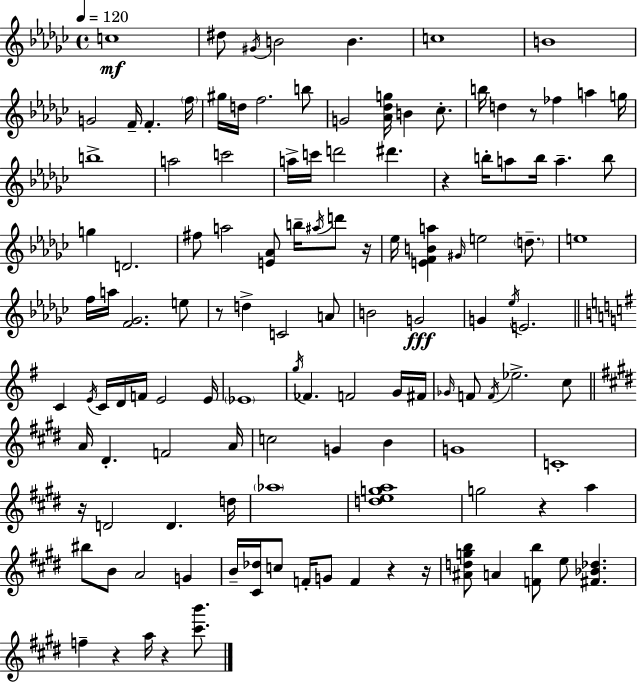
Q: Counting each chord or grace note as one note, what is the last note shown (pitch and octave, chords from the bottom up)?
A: [C#6,B6]